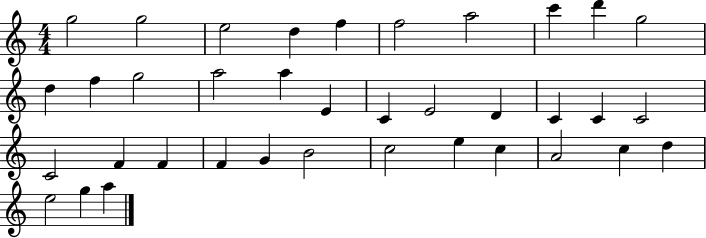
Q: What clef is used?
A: treble